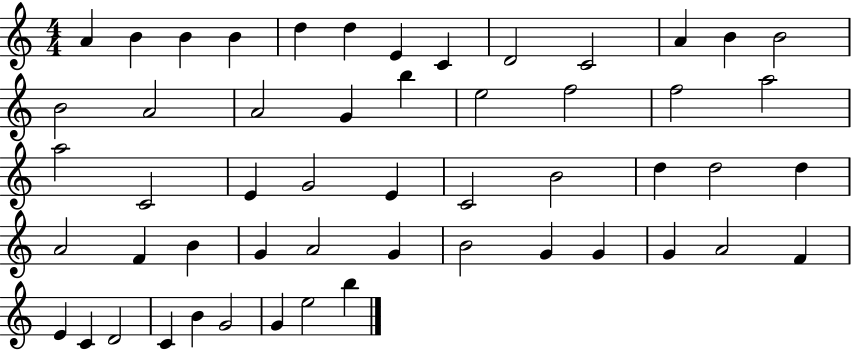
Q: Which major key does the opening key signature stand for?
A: C major